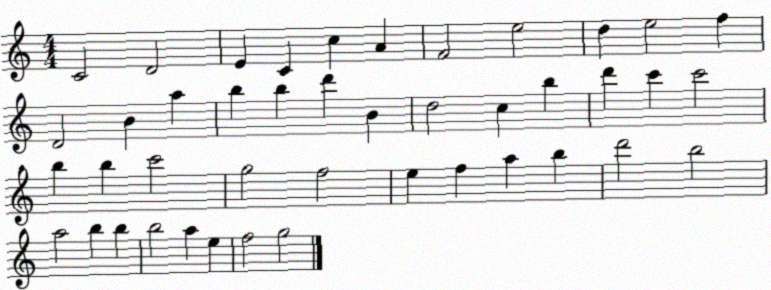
X:1
T:
M:4/4
L:1/8
K:C
C4 D4 | E2 C2 c2 A2 | F4 e4 | d2 e4 f2 |
D4 B2 a2 | b2 b2 d'2 B2 | d4 c2 b2 | d'2 c'2 c'4 |
b2 b2 c'4 | g4 f4 | e2 f2 a2 b2 | d'4 b4 |
a4 b2 b2 | b4 a2 e2 | f4 g4 |]